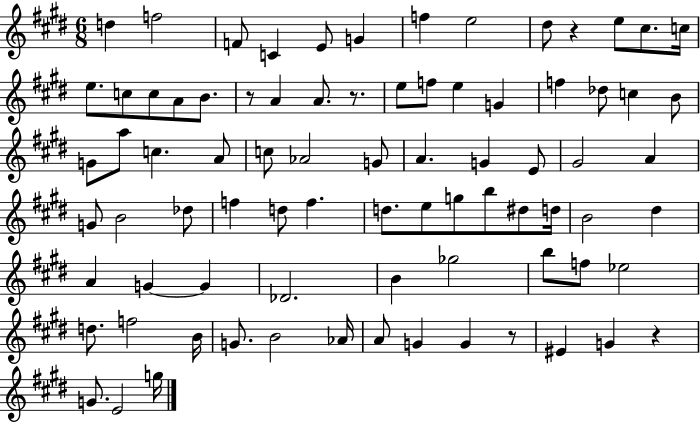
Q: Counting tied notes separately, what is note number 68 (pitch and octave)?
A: Ab4